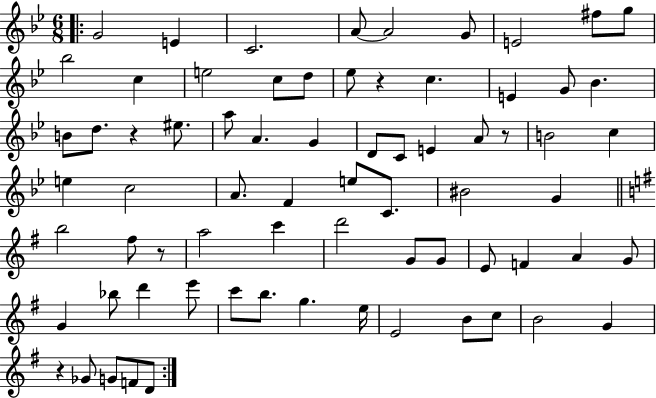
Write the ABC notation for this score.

X:1
T:
M:6/8
L:1/8
K:Bb
|: G4 =E2 | C6 | A- A4 G | =E4 ^f g |
b4 c2 | =e4 c d | e z2 c3 | =E2 G B3 |
=B d3/2 z2 ^e3/2 | a A3 G2 | D C =E2 A z | =B4 c2 |
=e2 c4 | A3/2 F2 =e C3/2 | ^B4 G2 ||
K:G
b4 f z | a4 c'2 | d'4 G G | E =F2 A2 G |
G2 _b d'2 e' | c' b3/2 g3 e/2 | E4 B c | B4 G2 |
z2 _G =G =F D :|